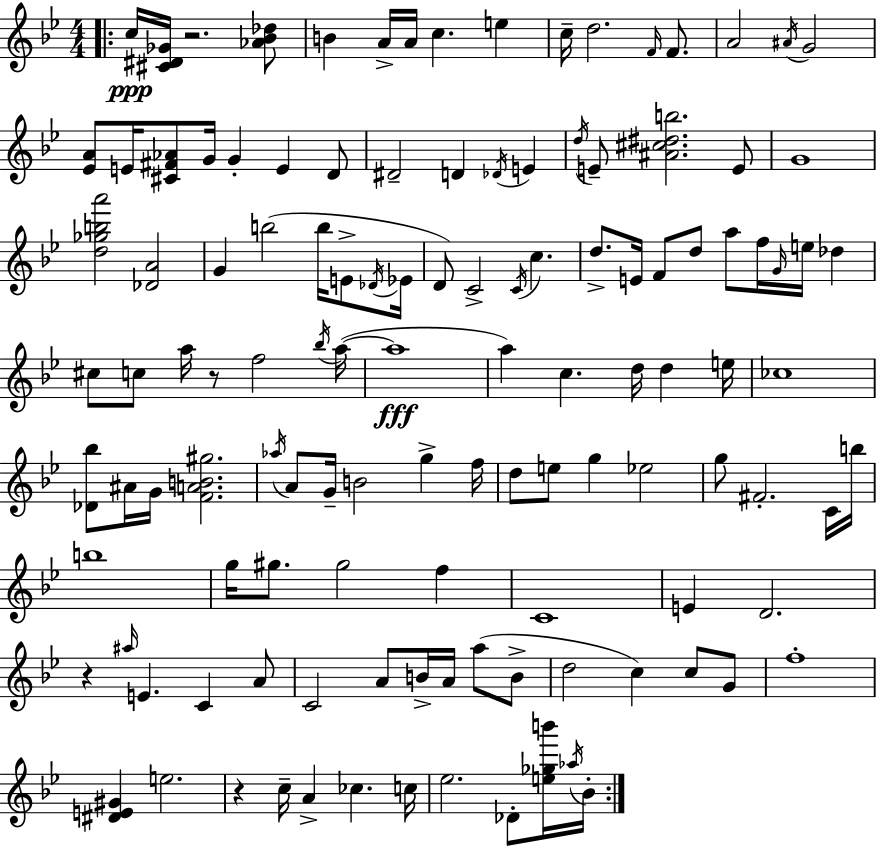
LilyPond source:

{
  \clef treble
  \numericTimeSignature
  \time 4/4
  \key g \minor
  \repeat volta 2 { \bar ".|:" c''16\ppp <cis' dis' ges'>16 r2. <aes' bes' des''>8 | b'4 a'16-> a'16 c''4. e''4 | c''16-- d''2. \grace { f'16 } f'8. | a'2 \acciaccatura { ais'16 } g'2 | \break <ees' a'>8 e'16 <cis' fis' aes'>8 g'16 g'4-. e'4 d'8 | dis'2-- d'4 \acciaccatura { des'16 } e'4 | \acciaccatura { d''16 } e'8-- <ais' cis'' dis'' b''>2. e'8 | g'1 | \break <d'' ges'' b'' a'''>2 <des' a'>2 | g'4 b''2( b''16 e'8-> \acciaccatura { des'16 } ees'16 | d'8) c'2-> \acciaccatura { c'16 } c''4. | d''8.-> e'16 f'8 d''8 a''8 f''16 \grace { g'16 } e''16 des''4 | \break cis''8 c''8 a''16 r8 f''2 \acciaccatura { bes''16 }( a''16~ | a''1\fff | a''4) c''4. d''16 d''4 e''16 | ces''1 | \break <des' bes''>8 ais'16 g'16 <f' a' b' gis''>2. | \acciaccatura { aes''16 } a'8 g'16-- b'2 g''4-> f''16 | d''8 e''8 g''4 ees''2 | g''8 fis'2.-. c'16 b''16 | \break b''1 | g''16 gis''8. gis''2 f''4 | c'1 | e'4 d'2. | \break r4 \grace { ais''16 } e'4. c'4 a'8 | c'2 a'8 b'16-> a'16 a''8( b'8-> | d''2 c''4) c''8 g'8 | f''1-. | \break <dis' e' gis'>4 e''2. | r4 c''16-- a'4-> ces''4. c''16 | ees''2. des'8-. <e'' ges'' b'''>16 \acciaccatura { aes''16 } bes'16-. | }
}